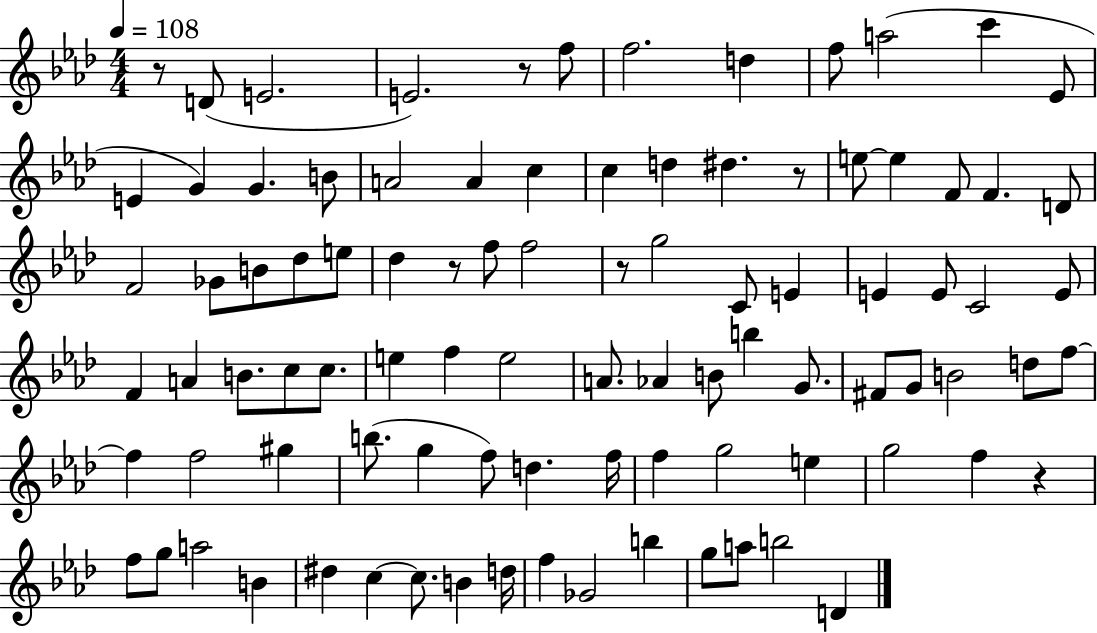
{
  \clef treble
  \numericTimeSignature
  \time 4/4
  \key aes \major
  \tempo 4 = 108
  r8 d'8( e'2. | e'2.) r8 f''8 | f''2. d''4 | f''8 a''2( c'''4 ees'8 | \break e'4 g'4) g'4. b'8 | a'2 a'4 c''4 | c''4 d''4 dis''4. r8 | e''8~ e''4 f'8 f'4. d'8 | \break f'2 ges'8 b'8 des''8 e''8 | des''4 r8 f''8 f''2 | r8 g''2 c'8 e'4 | e'4 e'8 c'2 e'8 | \break f'4 a'4 b'8. c''8 c''8. | e''4 f''4 e''2 | a'8. aes'4 b'8 b''4 g'8. | fis'8 g'8 b'2 d''8 f''8~ | \break f''4 f''2 gis''4 | b''8.( g''4 f''8) d''4. f''16 | f''4 g''2 e''4 | g''2 f''4 r4 | \break f''8 g''8 a''2 b'4 | dis''4 c''4~ c''8. b'4 d''16 | f''4 ges'2 b''4 | g''8 a''8 b''2 d'4 | \break \bar "|."
}